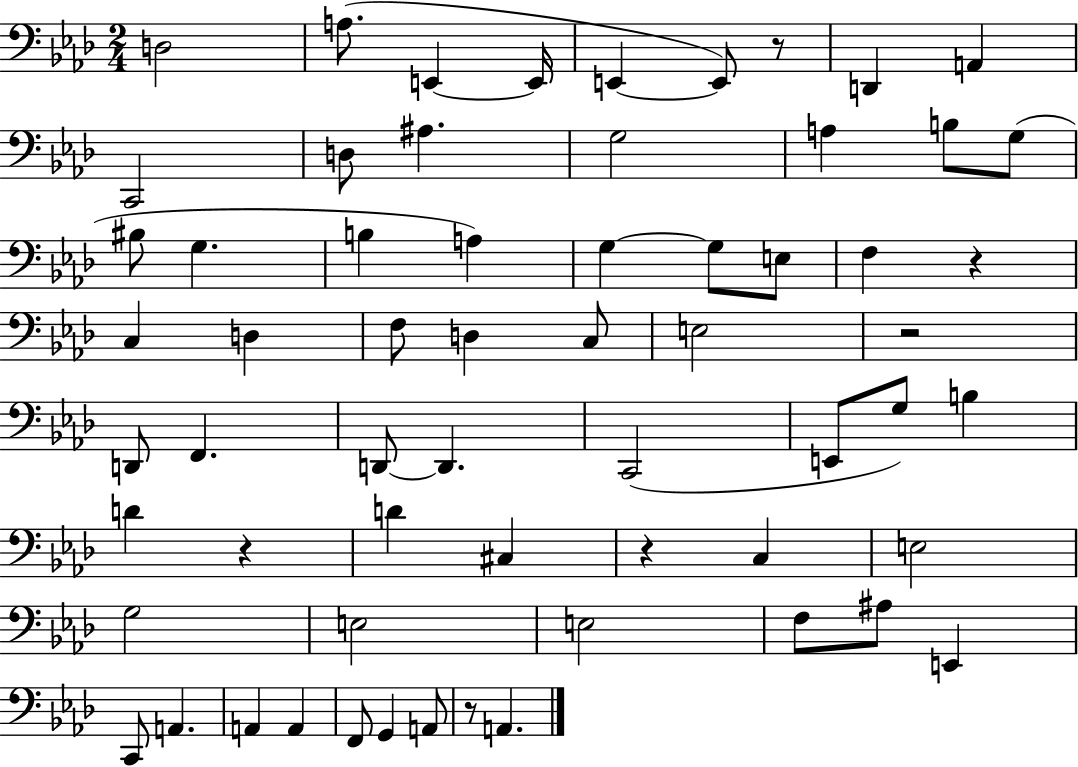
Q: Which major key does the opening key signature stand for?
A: Ab major